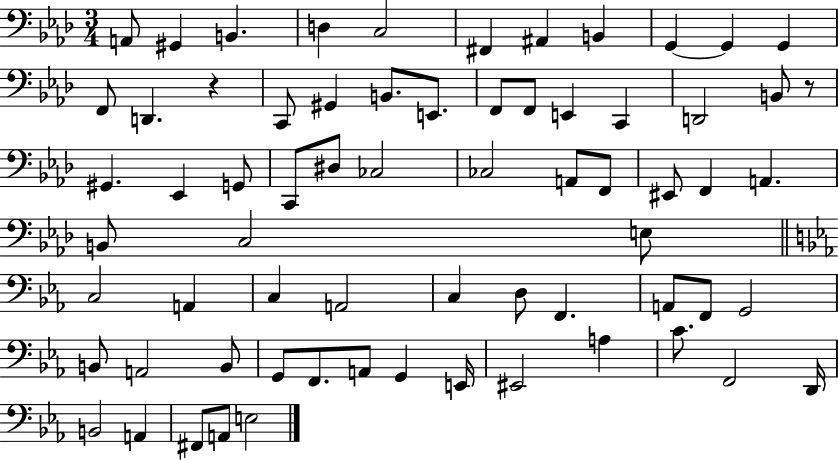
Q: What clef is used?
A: bass